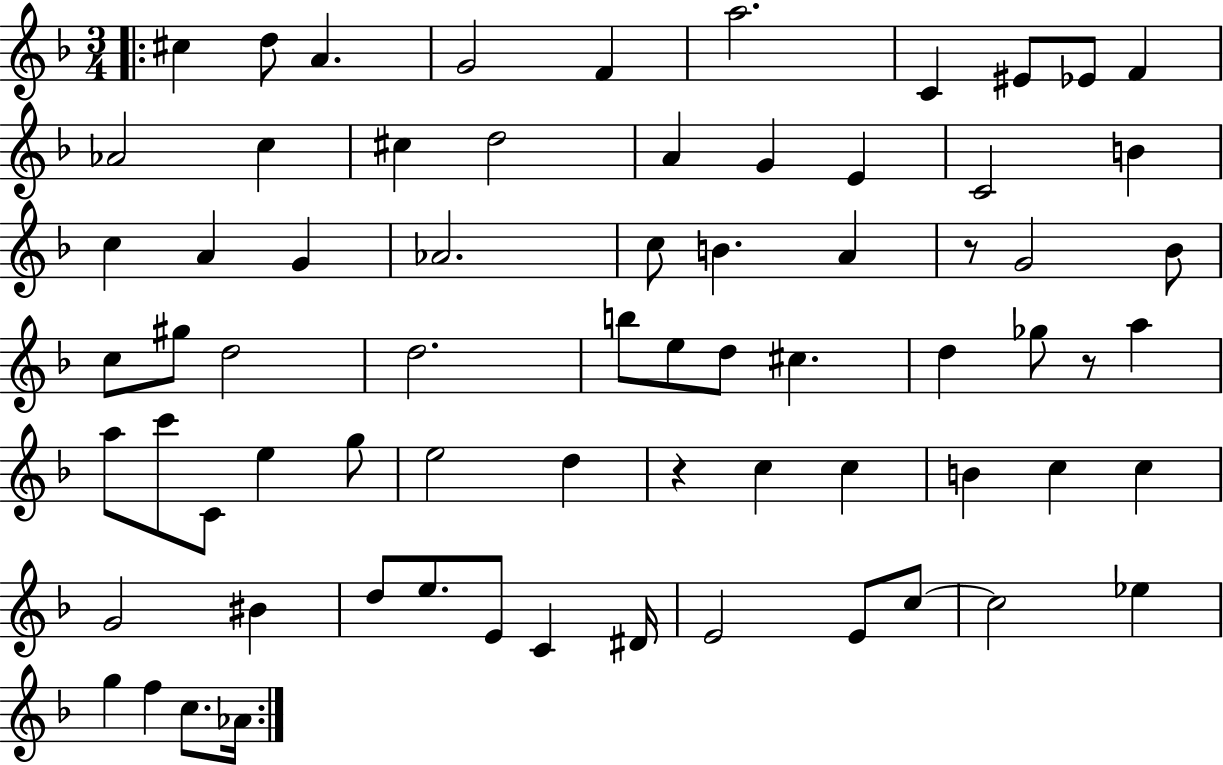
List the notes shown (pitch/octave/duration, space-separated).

C#5/q D5/e A4/q. G4/h F4/q A5/h. C4/q E#4/e Eb4/e F4/q Ab4/h C5/q C#5/q D5/h A4/q G4/q E4/q C4/h B4/q C5/q A4/q G4/q Ab4/h. C5/e B4/q. A4/q R/e G4/h Bb4/e C5/e G#5/e D5/h D5/h. B5/e E5/e D5/e C#5/q. D5/q Gb5/e R/e A5/q A5/e C6/e C4/e E5/q G5/e E5/h D5/q R/q C5/q C5/q B4/q C5/q C5/q G4/h B#4/q D5/e E5/e. E4/e C4/q D#4/s E4/h E4/e C5/e C5/h Eb5/q G5/q F5/q C5/e. Ab4/s